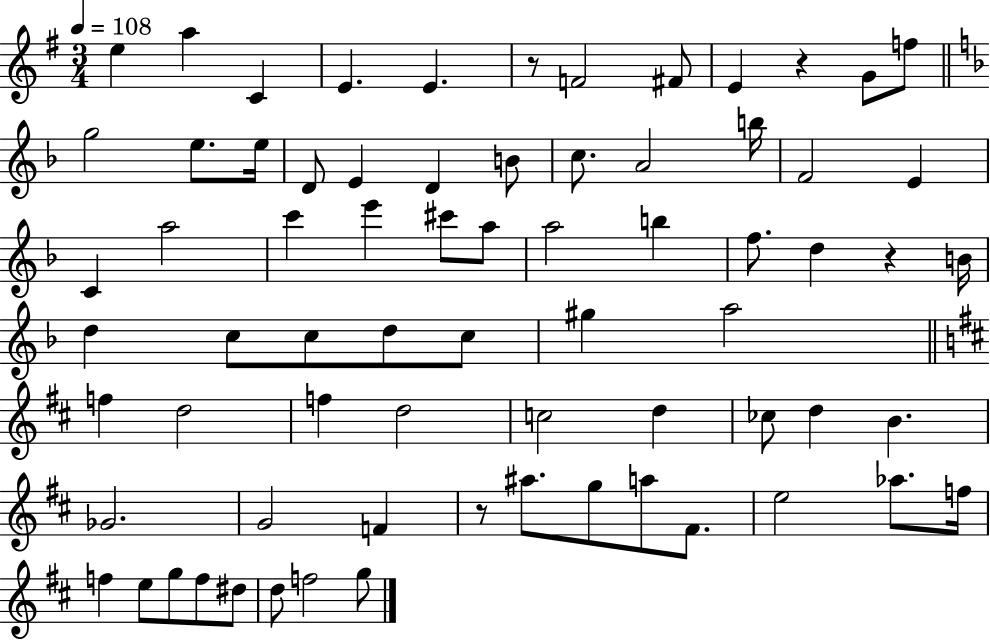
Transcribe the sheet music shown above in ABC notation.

X:1
T:
M:3/4
L:1/8
Q:1/4=108
K:G
e2 a2 C2 | E3 E3 | z =F4 ^F | E2 z2 G =f ||
K:F
g4 e3/2 e/2 | D E2 D2 =B | c3/2 A4 =b/2 | F4 E2 |
C2 a4 | c'2 e'2 ^c' a | a4 =b2 | f3/2 d2 z2 =B/2 |
d2 c c d c | ^g2 a4 ||
K:Bm
=f2 d4 | =f2 d4 | =c4 d2 | _c d2 B3 |
_G6 | G4 =F2 | z ^a3/2 g =a F3/2 | e4 _a3/2 =f/2 |
=f2 e g =f ^d | d =f4 g |]